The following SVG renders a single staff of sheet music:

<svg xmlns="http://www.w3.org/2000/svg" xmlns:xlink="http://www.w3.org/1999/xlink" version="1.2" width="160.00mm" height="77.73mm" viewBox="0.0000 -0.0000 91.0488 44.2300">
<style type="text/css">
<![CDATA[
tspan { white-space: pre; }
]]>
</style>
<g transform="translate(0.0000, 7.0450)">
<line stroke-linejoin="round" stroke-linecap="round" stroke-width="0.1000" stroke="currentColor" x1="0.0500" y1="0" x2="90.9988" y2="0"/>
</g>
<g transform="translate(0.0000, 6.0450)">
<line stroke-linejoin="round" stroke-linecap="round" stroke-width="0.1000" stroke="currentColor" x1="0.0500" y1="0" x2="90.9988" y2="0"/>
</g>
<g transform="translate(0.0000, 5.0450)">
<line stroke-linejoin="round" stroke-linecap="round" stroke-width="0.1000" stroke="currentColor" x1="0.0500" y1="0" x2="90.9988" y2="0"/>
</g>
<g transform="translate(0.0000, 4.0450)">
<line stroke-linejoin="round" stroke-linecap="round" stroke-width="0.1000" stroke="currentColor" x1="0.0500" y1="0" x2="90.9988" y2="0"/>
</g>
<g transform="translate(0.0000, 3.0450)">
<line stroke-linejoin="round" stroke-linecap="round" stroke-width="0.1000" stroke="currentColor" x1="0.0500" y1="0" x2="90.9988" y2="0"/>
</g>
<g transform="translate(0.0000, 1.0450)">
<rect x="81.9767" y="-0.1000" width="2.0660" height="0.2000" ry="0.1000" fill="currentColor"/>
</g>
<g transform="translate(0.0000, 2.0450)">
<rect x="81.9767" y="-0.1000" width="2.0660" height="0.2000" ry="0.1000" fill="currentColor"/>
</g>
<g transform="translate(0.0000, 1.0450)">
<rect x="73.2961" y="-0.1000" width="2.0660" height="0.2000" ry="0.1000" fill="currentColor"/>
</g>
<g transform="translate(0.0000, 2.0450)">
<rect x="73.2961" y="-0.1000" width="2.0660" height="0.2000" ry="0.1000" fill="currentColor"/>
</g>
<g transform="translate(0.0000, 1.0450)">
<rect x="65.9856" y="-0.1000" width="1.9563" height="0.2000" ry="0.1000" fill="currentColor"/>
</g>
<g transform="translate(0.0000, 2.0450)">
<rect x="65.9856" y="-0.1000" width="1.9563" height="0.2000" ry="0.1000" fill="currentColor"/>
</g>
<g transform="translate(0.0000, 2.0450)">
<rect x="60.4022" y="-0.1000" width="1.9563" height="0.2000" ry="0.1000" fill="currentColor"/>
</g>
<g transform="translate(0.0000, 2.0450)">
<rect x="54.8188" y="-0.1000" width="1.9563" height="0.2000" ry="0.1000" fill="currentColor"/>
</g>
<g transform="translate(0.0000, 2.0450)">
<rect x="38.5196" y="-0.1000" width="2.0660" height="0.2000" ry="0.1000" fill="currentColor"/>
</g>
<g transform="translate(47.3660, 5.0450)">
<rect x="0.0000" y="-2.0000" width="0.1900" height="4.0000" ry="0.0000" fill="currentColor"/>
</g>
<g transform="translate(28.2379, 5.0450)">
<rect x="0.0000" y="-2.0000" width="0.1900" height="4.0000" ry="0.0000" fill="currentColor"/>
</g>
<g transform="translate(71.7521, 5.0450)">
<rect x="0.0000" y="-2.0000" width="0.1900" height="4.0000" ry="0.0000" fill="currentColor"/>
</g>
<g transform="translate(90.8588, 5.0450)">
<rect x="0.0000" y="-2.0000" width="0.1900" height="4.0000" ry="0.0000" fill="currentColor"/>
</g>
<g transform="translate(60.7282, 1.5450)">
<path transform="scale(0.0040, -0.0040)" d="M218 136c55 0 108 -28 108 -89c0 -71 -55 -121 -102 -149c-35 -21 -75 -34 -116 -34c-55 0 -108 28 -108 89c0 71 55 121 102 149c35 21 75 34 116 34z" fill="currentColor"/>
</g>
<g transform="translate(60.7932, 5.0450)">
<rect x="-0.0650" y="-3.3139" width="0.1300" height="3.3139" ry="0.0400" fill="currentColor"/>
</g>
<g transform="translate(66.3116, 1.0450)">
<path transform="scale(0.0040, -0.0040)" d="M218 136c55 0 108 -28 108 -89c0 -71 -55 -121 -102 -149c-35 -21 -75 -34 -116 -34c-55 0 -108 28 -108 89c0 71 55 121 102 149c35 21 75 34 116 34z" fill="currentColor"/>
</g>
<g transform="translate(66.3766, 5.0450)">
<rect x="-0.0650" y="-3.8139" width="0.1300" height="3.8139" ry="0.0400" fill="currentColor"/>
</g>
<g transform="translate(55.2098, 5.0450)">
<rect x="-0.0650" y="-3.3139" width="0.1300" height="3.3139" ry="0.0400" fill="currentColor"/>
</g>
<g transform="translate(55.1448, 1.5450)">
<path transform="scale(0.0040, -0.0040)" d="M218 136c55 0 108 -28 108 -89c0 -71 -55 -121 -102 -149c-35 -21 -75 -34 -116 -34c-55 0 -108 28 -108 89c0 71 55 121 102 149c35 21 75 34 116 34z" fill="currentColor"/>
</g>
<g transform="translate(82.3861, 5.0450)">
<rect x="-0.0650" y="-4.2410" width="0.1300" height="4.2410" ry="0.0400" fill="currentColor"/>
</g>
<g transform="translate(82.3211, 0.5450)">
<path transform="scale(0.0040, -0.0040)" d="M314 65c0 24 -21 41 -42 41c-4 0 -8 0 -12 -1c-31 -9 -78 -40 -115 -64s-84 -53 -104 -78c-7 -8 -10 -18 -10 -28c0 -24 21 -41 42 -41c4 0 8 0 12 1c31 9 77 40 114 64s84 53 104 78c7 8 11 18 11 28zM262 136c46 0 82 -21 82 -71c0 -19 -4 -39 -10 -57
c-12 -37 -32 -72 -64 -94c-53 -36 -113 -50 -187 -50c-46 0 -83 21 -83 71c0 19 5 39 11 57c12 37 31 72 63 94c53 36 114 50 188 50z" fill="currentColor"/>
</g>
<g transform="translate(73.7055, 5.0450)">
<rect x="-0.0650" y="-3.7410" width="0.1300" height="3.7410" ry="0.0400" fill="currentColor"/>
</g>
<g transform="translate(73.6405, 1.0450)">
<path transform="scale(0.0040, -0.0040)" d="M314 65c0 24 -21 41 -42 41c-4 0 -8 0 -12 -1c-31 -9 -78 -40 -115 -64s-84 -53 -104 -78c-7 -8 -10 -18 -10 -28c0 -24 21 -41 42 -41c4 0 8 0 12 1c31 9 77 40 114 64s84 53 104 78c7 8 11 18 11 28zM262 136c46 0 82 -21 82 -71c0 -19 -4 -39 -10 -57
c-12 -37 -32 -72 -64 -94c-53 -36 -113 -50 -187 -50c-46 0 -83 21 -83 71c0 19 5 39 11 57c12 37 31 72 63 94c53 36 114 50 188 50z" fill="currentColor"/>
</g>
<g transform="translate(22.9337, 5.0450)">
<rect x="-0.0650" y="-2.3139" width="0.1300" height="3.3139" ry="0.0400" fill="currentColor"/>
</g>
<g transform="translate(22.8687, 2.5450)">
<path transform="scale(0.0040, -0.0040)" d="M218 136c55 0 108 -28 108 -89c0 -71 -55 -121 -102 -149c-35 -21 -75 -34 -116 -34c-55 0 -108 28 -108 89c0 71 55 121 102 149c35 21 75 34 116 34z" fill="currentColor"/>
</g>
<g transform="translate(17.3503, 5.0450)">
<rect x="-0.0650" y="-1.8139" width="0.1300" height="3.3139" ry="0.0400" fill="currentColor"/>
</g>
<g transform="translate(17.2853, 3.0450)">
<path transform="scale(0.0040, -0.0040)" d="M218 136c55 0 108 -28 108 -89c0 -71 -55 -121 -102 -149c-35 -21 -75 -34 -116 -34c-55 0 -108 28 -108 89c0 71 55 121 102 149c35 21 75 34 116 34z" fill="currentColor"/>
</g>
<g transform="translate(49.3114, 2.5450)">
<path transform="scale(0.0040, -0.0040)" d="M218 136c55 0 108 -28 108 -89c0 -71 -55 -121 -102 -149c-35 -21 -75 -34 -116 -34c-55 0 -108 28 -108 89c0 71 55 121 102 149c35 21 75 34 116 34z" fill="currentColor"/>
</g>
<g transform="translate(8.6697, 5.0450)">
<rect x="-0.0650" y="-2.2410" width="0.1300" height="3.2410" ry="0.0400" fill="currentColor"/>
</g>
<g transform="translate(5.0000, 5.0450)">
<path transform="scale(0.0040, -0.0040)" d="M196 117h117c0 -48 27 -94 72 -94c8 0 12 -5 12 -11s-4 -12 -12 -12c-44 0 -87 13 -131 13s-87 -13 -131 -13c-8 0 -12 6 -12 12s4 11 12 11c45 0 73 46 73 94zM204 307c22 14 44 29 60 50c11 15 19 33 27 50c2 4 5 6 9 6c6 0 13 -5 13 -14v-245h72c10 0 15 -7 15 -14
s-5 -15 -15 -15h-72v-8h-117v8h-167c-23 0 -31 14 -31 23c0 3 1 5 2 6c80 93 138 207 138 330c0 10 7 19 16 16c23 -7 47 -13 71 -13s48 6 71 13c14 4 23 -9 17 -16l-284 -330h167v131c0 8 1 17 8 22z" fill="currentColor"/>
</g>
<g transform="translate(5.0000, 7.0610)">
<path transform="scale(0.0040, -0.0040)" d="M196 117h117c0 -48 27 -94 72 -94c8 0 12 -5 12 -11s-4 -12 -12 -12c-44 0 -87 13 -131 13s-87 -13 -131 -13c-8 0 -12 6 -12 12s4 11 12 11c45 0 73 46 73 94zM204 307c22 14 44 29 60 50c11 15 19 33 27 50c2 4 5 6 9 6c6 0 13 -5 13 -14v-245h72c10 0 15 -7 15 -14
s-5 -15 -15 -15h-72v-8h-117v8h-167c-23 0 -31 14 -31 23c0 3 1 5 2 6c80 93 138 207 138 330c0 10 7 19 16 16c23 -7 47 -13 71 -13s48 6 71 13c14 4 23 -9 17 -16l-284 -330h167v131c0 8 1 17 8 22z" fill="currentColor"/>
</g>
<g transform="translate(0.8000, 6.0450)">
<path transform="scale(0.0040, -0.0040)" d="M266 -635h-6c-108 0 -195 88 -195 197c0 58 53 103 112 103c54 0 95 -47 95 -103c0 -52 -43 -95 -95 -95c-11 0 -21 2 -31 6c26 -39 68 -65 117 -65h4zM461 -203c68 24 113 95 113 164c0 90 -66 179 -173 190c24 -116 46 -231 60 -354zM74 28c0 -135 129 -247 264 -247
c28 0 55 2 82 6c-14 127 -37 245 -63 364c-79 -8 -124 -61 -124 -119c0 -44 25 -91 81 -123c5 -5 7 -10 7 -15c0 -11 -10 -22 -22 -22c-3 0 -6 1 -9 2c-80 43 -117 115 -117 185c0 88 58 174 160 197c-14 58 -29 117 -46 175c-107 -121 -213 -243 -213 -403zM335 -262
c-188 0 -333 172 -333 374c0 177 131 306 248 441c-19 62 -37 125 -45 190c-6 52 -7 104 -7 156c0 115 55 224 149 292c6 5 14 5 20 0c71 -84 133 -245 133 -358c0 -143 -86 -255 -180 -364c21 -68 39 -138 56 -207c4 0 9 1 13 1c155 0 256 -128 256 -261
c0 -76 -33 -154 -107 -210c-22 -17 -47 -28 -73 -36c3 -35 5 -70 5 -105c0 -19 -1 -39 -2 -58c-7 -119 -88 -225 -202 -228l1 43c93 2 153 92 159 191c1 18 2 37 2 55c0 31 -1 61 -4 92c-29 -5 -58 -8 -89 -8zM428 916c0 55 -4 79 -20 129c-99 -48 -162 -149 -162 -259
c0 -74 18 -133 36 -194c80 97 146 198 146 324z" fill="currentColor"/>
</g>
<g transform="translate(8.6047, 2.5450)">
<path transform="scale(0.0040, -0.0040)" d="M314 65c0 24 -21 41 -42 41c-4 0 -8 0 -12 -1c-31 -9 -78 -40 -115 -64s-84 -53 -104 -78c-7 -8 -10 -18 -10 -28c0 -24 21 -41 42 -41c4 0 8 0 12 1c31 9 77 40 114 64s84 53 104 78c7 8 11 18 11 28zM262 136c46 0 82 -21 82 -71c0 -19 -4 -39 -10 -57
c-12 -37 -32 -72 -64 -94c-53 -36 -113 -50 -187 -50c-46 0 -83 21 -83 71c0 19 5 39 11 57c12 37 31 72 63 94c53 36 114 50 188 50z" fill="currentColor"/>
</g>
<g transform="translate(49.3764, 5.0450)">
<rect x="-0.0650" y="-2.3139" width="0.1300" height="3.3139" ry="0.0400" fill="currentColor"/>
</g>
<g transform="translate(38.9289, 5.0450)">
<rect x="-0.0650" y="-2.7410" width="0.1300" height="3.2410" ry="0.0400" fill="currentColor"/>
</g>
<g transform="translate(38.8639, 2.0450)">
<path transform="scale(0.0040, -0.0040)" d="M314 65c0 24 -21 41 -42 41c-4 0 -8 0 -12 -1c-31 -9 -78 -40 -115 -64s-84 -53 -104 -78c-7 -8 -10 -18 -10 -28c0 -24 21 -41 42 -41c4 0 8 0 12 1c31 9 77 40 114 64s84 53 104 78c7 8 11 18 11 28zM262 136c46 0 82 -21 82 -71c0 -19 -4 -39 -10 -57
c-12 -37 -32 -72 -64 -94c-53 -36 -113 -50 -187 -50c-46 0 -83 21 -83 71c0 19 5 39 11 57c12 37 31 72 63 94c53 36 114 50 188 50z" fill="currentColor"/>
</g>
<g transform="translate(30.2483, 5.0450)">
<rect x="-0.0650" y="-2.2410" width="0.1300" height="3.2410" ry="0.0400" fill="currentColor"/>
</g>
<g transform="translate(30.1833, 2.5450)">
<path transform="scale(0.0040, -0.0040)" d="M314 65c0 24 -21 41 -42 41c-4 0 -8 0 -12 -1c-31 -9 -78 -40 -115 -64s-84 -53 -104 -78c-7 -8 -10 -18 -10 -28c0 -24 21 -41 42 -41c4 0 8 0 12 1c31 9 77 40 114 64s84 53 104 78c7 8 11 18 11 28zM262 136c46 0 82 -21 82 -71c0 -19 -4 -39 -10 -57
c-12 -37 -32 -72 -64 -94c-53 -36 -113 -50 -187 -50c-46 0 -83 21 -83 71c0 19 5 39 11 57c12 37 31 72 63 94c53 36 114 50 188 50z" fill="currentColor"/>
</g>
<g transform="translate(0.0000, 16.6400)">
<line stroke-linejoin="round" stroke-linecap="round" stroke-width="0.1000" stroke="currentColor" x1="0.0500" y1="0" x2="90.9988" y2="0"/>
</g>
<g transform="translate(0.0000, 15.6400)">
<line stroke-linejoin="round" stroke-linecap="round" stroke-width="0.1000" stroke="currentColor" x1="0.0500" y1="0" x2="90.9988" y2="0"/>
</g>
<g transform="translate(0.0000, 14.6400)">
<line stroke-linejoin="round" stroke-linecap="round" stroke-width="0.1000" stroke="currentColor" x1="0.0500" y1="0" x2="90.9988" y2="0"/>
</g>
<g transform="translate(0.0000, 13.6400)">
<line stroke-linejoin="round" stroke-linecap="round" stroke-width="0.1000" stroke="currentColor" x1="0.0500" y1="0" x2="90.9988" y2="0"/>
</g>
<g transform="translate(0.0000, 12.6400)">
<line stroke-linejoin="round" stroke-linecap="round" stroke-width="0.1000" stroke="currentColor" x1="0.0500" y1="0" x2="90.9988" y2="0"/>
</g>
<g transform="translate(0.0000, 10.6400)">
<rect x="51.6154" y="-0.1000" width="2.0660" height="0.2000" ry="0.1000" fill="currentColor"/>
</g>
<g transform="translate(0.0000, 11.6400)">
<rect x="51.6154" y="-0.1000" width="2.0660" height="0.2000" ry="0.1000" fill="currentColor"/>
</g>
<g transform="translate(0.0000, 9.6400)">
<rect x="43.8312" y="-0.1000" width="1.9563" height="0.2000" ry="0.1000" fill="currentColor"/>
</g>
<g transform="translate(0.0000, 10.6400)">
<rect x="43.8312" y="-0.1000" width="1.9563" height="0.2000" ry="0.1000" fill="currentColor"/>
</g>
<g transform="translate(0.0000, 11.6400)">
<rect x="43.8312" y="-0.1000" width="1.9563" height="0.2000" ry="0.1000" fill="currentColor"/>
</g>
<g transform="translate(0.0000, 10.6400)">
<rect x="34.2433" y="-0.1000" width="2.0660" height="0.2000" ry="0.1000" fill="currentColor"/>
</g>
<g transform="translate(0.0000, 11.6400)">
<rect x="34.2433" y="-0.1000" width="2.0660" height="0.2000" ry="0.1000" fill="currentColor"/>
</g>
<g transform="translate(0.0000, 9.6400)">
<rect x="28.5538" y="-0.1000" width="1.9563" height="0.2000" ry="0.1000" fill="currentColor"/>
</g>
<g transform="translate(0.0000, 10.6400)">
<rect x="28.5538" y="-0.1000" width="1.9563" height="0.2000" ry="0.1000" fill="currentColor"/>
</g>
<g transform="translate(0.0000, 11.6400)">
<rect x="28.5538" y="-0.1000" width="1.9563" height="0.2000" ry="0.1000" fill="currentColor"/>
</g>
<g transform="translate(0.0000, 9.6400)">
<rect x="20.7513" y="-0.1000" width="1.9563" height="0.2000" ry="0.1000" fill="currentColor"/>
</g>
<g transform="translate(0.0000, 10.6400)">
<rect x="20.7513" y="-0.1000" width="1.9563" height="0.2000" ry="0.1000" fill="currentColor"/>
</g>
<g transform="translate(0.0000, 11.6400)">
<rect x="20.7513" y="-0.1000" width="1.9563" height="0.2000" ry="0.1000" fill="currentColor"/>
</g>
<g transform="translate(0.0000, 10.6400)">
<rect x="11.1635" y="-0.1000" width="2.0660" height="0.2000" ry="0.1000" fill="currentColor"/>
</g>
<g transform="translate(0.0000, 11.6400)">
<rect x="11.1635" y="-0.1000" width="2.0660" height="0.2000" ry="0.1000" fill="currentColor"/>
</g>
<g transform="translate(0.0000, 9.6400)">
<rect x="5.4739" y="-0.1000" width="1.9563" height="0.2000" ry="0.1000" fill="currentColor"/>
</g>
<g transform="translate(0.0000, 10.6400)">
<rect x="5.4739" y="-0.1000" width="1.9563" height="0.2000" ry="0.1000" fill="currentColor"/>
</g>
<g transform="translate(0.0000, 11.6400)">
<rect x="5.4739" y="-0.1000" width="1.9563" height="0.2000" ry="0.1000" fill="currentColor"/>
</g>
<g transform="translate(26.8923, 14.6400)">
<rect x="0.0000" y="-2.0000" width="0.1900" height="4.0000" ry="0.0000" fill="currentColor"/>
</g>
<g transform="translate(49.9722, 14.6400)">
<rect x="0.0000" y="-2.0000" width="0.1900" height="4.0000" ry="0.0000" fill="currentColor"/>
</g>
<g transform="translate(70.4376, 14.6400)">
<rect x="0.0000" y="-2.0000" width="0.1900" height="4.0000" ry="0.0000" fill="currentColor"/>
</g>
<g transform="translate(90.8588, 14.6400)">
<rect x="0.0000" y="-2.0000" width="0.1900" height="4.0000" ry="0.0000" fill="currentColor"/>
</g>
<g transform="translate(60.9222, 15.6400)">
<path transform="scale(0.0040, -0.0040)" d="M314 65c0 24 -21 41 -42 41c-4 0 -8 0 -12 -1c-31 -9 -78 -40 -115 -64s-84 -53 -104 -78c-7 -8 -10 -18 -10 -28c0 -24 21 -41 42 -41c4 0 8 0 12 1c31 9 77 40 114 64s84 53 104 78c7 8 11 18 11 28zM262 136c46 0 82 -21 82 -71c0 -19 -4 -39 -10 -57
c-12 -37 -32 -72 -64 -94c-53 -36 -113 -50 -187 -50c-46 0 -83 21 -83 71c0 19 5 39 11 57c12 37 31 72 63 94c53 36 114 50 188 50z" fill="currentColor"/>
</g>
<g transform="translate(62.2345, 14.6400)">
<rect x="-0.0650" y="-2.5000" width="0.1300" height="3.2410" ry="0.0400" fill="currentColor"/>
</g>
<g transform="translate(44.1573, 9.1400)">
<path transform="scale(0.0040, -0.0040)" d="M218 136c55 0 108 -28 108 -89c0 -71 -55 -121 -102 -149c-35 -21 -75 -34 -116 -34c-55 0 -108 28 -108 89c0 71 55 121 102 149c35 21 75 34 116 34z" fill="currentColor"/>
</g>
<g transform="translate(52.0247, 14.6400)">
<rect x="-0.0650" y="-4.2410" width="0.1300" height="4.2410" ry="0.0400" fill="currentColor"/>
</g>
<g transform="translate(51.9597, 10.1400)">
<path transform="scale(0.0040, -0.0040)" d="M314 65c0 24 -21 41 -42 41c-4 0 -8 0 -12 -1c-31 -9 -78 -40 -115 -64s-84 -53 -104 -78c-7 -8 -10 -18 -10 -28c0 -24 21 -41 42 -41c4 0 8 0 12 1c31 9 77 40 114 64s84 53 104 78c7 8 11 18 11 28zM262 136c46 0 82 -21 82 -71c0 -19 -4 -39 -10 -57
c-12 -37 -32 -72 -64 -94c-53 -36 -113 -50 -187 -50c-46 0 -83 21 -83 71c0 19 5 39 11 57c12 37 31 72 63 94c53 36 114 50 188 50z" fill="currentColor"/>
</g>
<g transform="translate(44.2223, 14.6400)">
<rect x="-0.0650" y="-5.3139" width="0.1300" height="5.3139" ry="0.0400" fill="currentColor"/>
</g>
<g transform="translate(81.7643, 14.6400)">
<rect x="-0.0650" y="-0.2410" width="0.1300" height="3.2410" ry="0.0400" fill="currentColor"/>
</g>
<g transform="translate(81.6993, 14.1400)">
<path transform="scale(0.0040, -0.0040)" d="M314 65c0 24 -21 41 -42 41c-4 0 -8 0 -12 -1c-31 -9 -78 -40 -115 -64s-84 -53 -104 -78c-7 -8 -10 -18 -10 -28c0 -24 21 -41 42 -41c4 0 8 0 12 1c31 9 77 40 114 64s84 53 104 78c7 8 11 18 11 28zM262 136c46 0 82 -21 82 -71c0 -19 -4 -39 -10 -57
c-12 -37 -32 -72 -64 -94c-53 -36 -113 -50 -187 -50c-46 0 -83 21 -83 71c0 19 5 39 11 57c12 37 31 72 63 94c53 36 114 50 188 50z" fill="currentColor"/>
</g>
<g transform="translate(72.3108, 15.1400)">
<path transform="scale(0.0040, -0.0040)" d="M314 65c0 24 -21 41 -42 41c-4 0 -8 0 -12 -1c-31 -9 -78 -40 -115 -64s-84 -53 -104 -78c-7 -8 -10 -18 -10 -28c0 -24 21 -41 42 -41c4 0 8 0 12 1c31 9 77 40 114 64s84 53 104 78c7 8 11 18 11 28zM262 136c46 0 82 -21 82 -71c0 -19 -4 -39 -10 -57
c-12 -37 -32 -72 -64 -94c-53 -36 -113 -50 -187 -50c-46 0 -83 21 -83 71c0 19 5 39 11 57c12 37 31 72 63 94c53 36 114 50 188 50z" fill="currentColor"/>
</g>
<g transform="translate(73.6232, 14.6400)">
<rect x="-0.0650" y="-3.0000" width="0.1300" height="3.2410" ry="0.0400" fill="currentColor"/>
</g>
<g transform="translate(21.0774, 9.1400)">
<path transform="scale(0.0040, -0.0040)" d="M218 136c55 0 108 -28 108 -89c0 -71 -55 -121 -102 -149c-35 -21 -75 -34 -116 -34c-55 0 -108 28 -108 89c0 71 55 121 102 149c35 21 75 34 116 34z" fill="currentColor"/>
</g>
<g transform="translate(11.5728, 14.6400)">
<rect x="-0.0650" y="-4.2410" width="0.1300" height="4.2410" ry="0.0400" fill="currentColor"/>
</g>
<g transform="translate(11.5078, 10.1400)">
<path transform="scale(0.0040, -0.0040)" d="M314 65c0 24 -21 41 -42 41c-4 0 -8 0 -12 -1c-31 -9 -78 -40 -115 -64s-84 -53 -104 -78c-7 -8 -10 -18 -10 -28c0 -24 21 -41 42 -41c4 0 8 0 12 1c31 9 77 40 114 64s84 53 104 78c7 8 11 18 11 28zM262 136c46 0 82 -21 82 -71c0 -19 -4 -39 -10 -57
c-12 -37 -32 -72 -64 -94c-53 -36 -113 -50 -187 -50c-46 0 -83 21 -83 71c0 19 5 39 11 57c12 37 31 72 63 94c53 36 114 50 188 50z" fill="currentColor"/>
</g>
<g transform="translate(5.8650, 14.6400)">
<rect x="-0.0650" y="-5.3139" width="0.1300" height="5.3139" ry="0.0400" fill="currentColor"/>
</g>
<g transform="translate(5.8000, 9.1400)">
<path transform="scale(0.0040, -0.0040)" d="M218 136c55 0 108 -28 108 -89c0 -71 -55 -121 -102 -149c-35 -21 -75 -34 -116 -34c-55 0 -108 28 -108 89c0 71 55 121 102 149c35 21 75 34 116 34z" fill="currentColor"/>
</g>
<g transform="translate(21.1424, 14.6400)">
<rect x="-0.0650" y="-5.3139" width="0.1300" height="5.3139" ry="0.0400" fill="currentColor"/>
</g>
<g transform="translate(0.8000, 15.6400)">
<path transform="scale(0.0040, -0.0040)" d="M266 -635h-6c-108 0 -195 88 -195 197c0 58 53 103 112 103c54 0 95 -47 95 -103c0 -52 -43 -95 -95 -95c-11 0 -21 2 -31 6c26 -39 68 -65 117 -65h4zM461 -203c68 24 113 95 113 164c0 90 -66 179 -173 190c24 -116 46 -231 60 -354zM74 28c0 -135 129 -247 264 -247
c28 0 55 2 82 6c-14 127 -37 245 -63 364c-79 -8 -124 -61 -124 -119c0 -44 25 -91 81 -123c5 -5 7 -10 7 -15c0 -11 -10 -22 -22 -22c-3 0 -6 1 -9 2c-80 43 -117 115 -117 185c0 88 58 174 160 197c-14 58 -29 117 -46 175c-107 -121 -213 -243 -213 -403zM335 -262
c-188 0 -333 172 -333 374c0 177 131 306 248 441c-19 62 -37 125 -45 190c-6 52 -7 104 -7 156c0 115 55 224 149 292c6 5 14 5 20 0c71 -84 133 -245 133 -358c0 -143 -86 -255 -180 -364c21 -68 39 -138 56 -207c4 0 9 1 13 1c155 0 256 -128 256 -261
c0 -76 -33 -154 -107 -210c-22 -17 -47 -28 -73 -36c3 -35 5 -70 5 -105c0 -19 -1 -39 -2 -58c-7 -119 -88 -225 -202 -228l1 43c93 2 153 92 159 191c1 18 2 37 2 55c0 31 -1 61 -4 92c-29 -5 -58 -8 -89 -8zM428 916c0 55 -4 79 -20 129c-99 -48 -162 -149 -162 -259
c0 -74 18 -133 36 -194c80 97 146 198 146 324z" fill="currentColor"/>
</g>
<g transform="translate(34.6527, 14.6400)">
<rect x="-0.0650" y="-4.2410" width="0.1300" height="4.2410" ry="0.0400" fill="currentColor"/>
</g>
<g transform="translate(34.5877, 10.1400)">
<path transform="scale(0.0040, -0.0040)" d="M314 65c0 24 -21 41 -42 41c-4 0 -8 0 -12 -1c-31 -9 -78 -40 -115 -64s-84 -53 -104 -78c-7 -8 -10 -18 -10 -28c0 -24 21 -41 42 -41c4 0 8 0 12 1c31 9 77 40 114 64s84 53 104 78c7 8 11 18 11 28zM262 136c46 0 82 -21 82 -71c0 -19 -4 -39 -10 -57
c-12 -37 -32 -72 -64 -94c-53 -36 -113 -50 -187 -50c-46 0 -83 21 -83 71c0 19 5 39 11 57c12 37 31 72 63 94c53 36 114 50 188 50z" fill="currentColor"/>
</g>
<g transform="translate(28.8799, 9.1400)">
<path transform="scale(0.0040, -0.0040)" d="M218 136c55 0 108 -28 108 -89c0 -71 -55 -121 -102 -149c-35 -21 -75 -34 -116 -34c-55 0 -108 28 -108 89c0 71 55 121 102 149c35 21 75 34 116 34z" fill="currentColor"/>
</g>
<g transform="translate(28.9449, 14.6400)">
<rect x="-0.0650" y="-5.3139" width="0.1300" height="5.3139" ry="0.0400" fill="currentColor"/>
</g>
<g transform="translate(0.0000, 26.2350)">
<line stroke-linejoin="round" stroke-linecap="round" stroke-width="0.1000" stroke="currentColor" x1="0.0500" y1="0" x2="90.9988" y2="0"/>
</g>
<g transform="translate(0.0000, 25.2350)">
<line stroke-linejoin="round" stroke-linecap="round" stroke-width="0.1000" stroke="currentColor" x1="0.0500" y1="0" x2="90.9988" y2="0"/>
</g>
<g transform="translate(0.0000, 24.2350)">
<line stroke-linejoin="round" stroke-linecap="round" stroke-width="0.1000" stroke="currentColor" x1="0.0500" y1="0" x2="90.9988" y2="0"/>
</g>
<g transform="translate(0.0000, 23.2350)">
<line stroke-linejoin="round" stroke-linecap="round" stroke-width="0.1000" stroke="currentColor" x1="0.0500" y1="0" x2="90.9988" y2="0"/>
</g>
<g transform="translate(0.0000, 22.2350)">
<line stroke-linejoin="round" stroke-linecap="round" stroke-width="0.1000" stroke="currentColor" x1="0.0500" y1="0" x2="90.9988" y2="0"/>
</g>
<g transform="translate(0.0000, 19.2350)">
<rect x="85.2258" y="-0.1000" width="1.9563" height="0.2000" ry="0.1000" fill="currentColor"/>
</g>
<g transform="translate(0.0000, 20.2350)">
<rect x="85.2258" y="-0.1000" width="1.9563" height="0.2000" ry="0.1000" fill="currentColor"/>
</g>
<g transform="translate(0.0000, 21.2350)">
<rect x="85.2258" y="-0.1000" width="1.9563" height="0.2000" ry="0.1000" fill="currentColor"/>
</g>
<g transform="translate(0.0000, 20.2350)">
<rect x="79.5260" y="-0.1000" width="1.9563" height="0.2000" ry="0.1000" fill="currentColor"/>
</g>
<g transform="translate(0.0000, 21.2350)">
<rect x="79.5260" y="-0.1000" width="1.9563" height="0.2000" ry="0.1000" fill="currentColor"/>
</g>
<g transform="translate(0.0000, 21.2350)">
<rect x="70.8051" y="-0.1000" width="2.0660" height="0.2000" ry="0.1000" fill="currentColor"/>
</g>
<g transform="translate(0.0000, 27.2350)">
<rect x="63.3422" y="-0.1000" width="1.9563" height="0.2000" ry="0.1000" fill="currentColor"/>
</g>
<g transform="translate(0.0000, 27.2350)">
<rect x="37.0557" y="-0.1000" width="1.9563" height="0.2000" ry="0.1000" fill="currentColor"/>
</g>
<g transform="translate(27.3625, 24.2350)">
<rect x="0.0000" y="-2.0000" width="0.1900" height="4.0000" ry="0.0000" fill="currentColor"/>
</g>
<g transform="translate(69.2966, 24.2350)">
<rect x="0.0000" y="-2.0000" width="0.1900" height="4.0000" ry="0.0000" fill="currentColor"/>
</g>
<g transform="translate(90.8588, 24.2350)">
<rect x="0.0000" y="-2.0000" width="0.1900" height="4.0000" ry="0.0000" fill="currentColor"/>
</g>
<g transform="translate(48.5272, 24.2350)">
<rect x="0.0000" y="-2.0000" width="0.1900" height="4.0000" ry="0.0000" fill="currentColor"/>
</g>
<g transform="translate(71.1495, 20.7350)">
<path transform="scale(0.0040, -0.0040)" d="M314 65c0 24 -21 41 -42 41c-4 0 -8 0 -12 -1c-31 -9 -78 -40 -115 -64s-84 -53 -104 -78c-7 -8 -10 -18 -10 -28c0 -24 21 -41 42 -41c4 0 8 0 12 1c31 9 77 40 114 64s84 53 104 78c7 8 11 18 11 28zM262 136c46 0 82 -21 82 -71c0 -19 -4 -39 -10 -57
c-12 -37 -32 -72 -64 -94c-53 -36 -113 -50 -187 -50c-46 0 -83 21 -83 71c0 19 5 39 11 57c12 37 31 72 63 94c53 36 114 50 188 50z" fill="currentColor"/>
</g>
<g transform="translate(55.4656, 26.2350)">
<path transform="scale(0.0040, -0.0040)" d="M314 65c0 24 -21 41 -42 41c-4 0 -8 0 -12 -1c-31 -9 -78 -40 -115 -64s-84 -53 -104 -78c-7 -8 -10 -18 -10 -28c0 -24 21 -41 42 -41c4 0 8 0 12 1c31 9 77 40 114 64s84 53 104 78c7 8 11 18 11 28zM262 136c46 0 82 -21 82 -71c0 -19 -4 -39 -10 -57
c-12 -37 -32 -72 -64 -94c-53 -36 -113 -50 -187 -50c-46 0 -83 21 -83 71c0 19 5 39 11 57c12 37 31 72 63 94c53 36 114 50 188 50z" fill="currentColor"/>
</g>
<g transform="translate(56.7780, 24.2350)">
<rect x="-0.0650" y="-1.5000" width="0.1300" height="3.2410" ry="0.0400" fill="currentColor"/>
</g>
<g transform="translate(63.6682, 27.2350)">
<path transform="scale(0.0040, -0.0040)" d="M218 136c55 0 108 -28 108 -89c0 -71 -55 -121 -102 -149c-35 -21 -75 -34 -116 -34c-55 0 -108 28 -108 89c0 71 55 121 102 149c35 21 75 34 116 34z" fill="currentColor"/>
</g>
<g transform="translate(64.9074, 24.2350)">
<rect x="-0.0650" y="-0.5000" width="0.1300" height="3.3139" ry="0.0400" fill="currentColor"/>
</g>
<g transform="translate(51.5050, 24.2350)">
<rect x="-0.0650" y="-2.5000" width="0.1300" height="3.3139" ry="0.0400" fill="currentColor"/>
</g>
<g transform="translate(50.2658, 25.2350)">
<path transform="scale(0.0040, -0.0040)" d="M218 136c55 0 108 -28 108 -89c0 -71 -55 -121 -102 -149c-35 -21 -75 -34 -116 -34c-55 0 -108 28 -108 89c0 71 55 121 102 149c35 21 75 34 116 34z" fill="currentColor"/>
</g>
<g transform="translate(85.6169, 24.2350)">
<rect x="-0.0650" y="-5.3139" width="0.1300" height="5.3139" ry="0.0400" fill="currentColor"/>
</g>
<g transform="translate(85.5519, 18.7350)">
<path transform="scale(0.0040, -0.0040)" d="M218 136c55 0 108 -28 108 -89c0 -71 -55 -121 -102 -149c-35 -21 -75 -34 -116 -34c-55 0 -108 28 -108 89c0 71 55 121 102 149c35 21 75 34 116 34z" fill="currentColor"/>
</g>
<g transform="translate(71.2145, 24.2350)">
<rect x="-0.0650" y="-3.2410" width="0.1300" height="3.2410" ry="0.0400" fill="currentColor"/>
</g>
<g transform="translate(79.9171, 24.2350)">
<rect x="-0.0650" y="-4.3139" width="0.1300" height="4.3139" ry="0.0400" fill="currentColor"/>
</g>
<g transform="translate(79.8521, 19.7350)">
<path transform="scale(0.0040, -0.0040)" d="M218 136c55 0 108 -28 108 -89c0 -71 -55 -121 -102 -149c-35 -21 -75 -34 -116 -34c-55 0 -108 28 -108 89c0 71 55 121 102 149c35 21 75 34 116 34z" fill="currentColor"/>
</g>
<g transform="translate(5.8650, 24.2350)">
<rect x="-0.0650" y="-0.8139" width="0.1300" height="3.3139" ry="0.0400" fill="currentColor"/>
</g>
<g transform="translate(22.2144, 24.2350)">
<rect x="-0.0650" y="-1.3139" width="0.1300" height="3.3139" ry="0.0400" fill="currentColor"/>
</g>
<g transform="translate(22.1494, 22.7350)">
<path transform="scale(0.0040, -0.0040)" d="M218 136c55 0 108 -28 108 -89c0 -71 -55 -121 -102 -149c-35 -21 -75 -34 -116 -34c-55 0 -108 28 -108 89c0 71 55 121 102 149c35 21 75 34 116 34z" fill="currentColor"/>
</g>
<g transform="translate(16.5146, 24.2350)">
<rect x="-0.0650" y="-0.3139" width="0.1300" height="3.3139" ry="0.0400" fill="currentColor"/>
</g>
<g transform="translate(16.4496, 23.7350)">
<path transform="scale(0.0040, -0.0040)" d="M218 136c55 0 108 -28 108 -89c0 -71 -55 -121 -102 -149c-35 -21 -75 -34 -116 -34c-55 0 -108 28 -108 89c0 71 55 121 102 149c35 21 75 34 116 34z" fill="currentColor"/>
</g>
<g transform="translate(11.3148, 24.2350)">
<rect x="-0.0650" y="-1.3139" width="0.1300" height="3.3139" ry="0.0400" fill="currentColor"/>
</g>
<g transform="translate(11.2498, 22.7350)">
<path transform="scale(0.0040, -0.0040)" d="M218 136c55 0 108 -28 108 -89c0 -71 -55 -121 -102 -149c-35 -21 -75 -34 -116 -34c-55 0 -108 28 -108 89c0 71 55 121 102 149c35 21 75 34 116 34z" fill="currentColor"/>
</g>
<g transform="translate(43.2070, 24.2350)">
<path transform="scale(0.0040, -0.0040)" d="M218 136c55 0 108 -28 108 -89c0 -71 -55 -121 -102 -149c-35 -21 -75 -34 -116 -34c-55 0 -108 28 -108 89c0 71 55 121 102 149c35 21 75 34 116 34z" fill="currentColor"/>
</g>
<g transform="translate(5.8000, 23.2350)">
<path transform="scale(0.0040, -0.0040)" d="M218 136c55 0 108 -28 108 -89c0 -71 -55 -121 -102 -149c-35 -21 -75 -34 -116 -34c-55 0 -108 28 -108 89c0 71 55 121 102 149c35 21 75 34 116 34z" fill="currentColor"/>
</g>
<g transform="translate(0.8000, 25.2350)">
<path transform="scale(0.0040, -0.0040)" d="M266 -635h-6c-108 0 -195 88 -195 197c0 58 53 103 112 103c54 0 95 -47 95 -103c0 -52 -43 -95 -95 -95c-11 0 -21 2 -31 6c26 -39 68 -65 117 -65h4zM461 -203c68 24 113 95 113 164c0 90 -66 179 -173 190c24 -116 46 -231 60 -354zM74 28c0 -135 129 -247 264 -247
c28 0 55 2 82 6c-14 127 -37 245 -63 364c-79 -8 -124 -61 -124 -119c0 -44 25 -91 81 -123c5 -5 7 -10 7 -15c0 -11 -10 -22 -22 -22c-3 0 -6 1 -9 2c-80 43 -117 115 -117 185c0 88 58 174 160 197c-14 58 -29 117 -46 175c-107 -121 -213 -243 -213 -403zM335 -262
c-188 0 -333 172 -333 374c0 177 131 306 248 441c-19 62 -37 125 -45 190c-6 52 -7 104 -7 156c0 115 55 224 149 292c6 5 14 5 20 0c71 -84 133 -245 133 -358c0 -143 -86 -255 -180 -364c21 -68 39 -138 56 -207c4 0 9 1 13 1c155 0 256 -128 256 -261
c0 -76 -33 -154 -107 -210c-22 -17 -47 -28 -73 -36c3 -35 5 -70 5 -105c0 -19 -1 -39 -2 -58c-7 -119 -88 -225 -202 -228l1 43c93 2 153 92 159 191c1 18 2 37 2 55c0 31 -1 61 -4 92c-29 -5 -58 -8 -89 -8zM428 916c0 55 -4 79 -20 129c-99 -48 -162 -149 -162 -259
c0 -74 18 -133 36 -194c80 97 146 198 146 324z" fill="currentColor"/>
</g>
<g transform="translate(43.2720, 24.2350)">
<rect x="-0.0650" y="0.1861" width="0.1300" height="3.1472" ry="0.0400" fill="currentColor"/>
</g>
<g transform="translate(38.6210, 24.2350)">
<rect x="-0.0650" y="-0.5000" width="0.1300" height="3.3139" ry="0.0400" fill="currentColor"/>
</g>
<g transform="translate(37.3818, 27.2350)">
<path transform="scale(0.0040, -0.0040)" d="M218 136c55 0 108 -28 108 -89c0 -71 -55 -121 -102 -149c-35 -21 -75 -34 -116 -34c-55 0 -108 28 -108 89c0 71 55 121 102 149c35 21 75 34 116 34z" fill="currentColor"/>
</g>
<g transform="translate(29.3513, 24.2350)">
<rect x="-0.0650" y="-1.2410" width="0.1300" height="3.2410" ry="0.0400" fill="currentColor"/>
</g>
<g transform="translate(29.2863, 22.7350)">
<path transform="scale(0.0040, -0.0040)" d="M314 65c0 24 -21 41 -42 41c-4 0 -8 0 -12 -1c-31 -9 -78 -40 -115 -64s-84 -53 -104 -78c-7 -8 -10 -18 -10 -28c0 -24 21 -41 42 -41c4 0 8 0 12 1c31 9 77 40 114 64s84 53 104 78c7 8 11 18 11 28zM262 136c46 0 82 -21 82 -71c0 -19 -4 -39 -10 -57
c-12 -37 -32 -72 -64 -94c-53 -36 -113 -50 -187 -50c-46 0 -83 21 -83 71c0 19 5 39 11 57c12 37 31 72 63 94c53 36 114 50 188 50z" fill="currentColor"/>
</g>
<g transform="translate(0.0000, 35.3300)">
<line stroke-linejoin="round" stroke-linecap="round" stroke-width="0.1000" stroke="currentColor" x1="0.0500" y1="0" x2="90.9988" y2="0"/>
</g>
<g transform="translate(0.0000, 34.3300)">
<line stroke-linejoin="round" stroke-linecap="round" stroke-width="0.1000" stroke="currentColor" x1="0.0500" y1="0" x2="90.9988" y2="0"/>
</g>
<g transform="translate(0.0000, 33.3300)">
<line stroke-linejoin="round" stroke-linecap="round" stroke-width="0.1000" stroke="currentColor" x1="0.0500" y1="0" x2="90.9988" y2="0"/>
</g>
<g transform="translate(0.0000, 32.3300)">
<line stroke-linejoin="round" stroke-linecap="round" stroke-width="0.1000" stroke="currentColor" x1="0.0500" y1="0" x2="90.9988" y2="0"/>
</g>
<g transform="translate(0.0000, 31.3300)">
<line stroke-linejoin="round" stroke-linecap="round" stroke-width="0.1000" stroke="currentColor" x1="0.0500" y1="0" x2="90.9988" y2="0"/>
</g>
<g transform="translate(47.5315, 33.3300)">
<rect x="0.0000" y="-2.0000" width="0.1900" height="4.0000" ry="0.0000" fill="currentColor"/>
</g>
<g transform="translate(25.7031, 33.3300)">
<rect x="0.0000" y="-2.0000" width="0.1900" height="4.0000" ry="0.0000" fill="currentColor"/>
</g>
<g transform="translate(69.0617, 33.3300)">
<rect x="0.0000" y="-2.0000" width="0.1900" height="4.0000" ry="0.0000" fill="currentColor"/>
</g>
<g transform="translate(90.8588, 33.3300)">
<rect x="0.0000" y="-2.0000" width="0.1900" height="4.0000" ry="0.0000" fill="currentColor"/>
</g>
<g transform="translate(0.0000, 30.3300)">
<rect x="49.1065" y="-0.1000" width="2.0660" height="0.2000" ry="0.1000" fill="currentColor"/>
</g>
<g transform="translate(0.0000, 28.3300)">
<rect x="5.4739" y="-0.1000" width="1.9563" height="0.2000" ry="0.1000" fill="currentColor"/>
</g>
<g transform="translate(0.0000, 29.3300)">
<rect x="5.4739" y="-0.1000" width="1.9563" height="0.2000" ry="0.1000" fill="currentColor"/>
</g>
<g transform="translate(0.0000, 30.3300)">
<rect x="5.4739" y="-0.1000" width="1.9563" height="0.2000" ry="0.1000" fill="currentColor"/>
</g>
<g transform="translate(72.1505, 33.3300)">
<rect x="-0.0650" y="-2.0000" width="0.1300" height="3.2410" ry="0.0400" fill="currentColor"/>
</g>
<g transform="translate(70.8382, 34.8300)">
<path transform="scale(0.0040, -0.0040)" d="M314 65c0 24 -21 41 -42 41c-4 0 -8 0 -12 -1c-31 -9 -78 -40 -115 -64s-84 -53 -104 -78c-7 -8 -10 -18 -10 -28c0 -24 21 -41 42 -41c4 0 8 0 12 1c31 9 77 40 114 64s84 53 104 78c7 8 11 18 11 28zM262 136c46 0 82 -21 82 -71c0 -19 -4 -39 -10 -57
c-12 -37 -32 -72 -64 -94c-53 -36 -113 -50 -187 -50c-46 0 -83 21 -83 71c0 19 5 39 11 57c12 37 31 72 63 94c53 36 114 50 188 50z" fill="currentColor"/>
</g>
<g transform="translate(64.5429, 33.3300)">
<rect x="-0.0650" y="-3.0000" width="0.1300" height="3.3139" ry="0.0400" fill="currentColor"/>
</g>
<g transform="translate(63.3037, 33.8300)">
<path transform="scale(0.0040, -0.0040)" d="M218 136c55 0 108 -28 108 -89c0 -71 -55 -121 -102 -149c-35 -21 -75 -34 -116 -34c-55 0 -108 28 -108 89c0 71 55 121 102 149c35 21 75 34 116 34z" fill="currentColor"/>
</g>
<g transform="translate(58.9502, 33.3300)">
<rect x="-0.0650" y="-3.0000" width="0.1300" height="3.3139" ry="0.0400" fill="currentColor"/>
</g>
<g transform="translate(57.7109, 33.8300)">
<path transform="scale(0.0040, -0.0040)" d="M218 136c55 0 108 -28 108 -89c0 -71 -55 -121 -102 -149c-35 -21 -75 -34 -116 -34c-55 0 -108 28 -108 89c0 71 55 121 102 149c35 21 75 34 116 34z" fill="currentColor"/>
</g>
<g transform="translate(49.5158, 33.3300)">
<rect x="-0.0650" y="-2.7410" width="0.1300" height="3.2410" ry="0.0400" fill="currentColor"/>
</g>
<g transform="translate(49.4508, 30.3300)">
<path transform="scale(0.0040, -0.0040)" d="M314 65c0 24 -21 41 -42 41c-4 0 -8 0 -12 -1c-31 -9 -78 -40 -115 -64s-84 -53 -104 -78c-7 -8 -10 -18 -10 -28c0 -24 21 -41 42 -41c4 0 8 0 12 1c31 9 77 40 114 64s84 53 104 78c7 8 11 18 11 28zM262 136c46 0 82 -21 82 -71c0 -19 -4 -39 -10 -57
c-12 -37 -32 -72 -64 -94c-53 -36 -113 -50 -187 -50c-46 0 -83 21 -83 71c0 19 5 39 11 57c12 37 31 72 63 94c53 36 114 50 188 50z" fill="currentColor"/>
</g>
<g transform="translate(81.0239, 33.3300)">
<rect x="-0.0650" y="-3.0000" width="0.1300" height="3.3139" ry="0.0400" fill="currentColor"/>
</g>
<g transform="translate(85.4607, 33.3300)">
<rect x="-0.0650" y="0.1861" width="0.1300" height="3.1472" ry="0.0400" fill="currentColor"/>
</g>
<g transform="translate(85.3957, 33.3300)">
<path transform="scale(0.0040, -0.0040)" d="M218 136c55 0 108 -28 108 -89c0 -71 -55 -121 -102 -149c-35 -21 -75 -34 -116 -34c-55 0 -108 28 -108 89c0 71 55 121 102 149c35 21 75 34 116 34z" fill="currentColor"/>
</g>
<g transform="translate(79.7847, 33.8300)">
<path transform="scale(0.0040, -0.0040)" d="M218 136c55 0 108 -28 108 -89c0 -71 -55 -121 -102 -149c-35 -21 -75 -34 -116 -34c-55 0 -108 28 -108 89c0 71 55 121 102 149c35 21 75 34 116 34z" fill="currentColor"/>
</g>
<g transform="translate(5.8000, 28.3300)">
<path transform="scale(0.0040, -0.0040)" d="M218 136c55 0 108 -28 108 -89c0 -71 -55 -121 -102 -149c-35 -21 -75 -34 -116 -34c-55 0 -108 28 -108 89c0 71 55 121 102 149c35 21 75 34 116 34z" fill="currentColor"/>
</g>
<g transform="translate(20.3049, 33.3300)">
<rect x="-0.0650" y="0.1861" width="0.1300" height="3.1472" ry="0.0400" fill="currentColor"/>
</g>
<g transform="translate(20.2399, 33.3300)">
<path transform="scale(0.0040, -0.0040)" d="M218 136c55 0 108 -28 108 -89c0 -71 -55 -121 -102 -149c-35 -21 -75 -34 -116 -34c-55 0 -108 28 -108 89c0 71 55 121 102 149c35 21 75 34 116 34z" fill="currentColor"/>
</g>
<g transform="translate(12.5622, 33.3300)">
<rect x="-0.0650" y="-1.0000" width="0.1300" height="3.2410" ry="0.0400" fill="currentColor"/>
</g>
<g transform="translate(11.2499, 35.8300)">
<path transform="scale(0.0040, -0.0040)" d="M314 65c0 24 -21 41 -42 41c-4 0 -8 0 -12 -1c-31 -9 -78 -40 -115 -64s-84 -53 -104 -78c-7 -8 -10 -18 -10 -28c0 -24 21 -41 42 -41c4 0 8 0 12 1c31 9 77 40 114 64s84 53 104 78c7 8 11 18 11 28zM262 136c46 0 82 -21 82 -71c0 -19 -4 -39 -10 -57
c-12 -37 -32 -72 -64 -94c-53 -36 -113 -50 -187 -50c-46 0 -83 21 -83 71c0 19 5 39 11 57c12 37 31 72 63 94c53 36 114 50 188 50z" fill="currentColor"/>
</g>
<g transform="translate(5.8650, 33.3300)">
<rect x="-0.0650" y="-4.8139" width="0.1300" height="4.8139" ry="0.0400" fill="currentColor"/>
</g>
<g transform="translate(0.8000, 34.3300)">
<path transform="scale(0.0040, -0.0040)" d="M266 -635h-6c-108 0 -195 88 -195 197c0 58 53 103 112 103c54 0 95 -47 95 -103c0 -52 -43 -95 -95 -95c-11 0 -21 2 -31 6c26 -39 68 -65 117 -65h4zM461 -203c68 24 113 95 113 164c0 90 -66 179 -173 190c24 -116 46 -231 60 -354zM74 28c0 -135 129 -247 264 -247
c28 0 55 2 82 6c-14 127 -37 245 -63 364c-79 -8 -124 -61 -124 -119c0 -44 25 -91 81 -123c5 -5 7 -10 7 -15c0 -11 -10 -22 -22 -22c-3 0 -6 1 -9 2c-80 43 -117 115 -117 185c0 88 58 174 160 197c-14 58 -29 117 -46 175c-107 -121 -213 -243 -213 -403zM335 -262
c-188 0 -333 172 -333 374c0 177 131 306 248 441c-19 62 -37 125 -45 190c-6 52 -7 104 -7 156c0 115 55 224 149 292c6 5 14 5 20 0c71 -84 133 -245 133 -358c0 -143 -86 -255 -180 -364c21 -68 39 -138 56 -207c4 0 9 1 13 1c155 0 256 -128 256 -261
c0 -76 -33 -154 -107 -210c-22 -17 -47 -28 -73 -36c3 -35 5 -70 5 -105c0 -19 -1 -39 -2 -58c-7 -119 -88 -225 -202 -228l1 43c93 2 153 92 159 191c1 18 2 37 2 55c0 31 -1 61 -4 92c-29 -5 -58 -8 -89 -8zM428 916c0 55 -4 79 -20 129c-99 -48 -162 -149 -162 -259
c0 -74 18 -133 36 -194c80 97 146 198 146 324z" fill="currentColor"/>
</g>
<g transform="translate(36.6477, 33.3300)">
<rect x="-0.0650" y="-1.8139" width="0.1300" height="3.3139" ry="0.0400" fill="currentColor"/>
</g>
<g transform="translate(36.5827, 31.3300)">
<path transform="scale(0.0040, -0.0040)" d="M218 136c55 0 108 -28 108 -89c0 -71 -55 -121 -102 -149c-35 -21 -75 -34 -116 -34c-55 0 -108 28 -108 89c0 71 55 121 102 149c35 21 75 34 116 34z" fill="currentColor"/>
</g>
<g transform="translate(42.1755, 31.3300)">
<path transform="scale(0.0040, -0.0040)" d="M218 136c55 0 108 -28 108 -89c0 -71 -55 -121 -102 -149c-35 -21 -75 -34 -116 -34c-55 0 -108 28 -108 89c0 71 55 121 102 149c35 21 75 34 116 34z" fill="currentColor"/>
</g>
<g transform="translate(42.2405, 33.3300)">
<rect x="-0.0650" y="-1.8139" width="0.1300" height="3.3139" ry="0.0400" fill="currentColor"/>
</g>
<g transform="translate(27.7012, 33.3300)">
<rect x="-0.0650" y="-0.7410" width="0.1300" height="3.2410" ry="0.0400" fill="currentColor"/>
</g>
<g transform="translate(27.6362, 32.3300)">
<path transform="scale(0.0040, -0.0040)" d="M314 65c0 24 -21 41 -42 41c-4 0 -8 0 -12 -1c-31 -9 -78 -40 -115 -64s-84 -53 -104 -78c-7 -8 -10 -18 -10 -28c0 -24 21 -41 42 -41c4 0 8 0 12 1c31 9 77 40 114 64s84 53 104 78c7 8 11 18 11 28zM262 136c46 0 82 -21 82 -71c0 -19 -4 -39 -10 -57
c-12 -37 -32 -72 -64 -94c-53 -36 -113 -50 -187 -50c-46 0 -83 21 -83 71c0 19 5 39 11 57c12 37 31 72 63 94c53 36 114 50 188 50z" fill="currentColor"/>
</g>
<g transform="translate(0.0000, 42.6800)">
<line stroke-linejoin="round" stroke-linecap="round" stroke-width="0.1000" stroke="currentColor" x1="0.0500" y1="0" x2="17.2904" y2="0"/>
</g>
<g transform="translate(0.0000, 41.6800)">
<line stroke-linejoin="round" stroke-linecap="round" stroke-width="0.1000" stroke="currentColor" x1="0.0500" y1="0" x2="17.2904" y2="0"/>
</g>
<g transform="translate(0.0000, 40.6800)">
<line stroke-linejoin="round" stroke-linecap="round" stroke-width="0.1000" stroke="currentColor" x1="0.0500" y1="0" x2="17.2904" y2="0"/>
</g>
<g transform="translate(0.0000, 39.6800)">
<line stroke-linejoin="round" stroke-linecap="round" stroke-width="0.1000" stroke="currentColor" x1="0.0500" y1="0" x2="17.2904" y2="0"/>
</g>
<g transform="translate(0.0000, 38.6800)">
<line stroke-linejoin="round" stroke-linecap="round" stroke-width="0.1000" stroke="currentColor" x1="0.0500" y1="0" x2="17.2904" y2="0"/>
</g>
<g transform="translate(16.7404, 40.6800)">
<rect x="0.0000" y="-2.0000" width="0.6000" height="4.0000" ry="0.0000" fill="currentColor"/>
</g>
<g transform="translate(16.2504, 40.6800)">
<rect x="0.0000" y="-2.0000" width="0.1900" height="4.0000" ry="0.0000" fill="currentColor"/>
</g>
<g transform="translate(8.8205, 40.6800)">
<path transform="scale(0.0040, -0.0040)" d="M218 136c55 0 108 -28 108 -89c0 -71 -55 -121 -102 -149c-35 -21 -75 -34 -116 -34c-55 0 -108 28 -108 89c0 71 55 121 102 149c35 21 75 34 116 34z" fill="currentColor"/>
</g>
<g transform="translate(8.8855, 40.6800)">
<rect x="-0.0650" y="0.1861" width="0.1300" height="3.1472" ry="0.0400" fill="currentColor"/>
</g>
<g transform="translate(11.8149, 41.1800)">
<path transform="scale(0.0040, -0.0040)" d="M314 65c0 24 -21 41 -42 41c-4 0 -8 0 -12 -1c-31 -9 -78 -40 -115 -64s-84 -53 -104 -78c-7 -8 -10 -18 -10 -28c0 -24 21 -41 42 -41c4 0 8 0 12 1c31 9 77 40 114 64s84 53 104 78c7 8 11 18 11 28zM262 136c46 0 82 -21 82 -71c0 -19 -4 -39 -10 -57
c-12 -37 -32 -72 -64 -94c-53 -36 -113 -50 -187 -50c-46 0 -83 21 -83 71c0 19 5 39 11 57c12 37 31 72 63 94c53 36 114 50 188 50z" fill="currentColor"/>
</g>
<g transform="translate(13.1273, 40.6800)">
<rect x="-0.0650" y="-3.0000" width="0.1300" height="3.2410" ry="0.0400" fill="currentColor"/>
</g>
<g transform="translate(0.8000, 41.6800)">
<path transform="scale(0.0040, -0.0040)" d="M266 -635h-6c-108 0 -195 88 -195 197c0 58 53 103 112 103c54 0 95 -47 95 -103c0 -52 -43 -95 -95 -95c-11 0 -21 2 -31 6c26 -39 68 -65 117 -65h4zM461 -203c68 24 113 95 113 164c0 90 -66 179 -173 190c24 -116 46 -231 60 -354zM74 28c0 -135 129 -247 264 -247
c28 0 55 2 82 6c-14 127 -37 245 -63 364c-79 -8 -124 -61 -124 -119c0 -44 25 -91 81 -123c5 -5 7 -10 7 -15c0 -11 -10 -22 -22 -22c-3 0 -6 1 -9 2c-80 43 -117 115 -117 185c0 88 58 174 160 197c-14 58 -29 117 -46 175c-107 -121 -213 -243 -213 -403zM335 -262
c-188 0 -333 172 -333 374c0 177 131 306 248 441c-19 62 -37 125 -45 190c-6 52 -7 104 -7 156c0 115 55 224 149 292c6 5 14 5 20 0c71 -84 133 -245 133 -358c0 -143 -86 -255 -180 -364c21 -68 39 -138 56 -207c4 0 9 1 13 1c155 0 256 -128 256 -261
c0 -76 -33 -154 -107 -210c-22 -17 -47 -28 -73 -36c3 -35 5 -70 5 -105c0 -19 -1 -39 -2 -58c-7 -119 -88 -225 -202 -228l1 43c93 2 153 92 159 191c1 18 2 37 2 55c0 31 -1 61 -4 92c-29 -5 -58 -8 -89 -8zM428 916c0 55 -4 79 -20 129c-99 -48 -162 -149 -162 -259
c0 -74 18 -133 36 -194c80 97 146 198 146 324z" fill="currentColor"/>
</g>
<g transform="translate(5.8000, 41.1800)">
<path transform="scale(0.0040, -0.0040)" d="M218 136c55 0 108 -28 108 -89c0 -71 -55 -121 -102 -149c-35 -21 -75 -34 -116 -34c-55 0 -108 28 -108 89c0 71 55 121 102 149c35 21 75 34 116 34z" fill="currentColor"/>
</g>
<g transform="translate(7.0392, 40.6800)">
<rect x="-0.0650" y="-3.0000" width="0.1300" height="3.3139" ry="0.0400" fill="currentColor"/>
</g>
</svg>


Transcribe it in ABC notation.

X:1
T:
M:4/4
L:1/8
K:C
g4 f2 g2 | g4 a4 | g2 b2 b2 c'2 | c'4 d'4 |
f'2 d'4 f'2 | f'2 d'4 f'2 | d'4 G4 | A4 c4 |
d2 e2 c2 e2 | e4 C2 B2 | G2 E4 C2 | b4 d'2 f'2 |
e'2 D4 B2 | d4 f2 f2 | a4 A2 A2 | F4 A2 B2 |
A2 B2 A4 |]